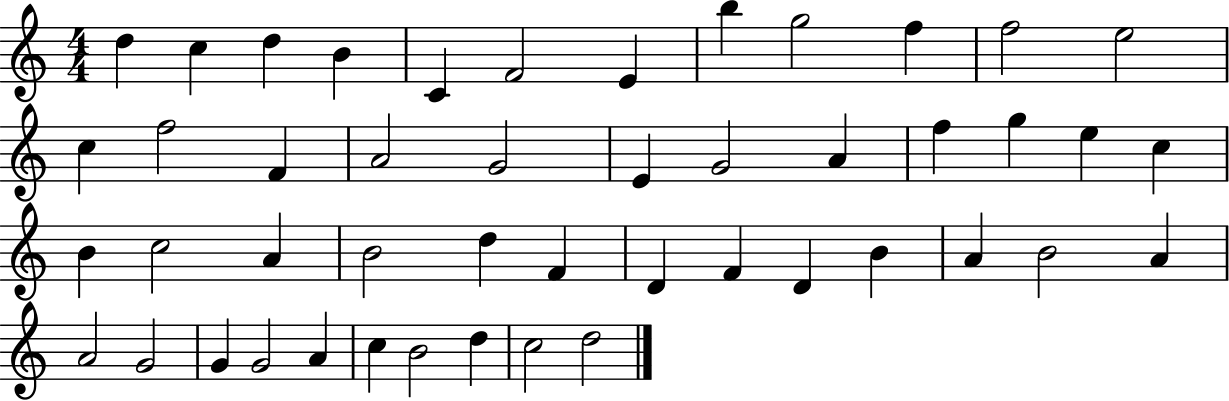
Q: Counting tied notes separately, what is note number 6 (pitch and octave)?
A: F4